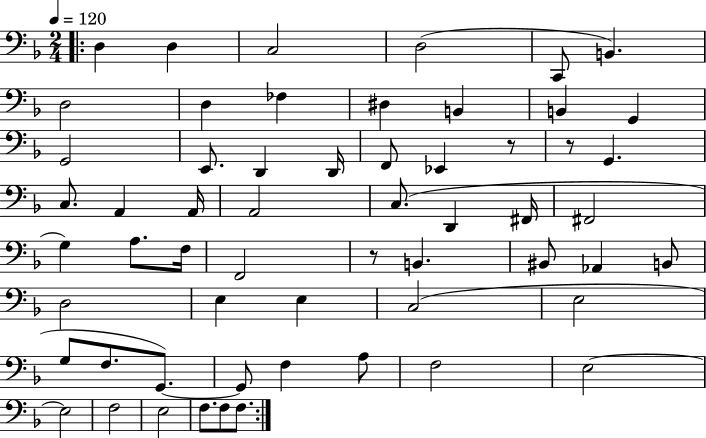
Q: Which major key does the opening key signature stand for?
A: F major